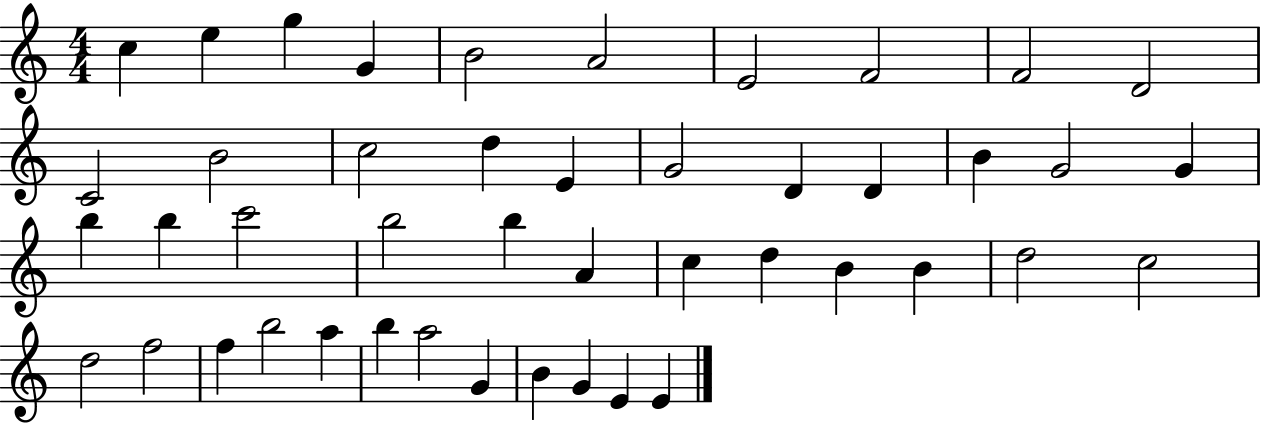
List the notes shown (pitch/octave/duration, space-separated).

C5/q E5/q G5/q G4/q B4/h A4/h E4/h F4/h F4/h D4/h C4/h B4/h C5/h D5/q E4/q G4/h D4/q D4/q B4/q G4/h G4/q B5/q B5/q C6/h B5/h B5/q A4/q C5/q D5/q B4/q B4/q D5/h C5/h D5/h F5/h F5/q B5/h A5/q B5/q A5/h G4/q B4/q G4/q E4/q E4/q